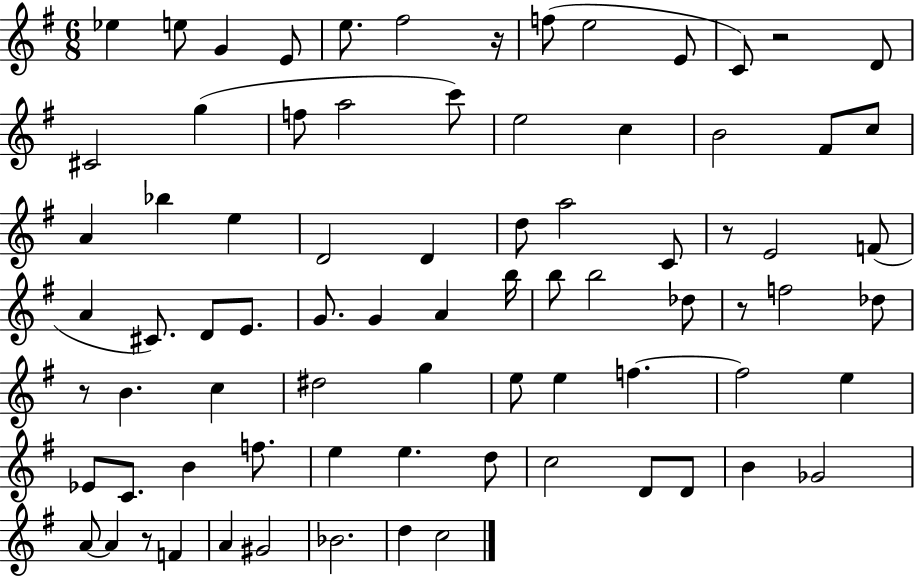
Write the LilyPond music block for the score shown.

{
  \clef treble
  \numericTimeSignature
  \time 6/8
  \key g \major
  ees''4 e''8 g'4 e'8 | e''8. fis''2 r16 | f''8( e''2 e'8 | c'8) r2 d'8 | \break cis'2 g''4( | f''8 a''2 c'''8) | e''2 c''4 | b'2 fis'8 c''8 | \break a'4 bes''4 e''4 | d'2 d'4 | d''8 a''2 c'8 | r8 e'2 f'8( | \break a'4 cis'8.) d'8 e'8. | g'8. g'4 a'4 b''16 | b''8 b''2 des''8 | r8 f''2 des''8 | \break r8 b'4. c''4 | dis''2 g''4 | e''8 e''4 f''4.~ | f''2 e''4 | \break ees'8 c'8. b'4 f''8. | e''4 e''4. d''8 | c''2 d'8 d'8 | b'4 ges'2 | \break a'8~ a'4 r8 f'4 | a'4 gis'2 | bes'2. | d''4 c''2 | \break \bar "|."
}